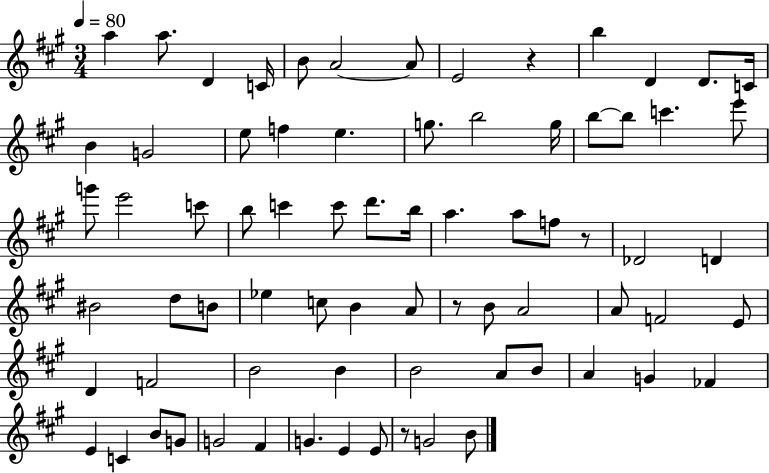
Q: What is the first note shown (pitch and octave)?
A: A5